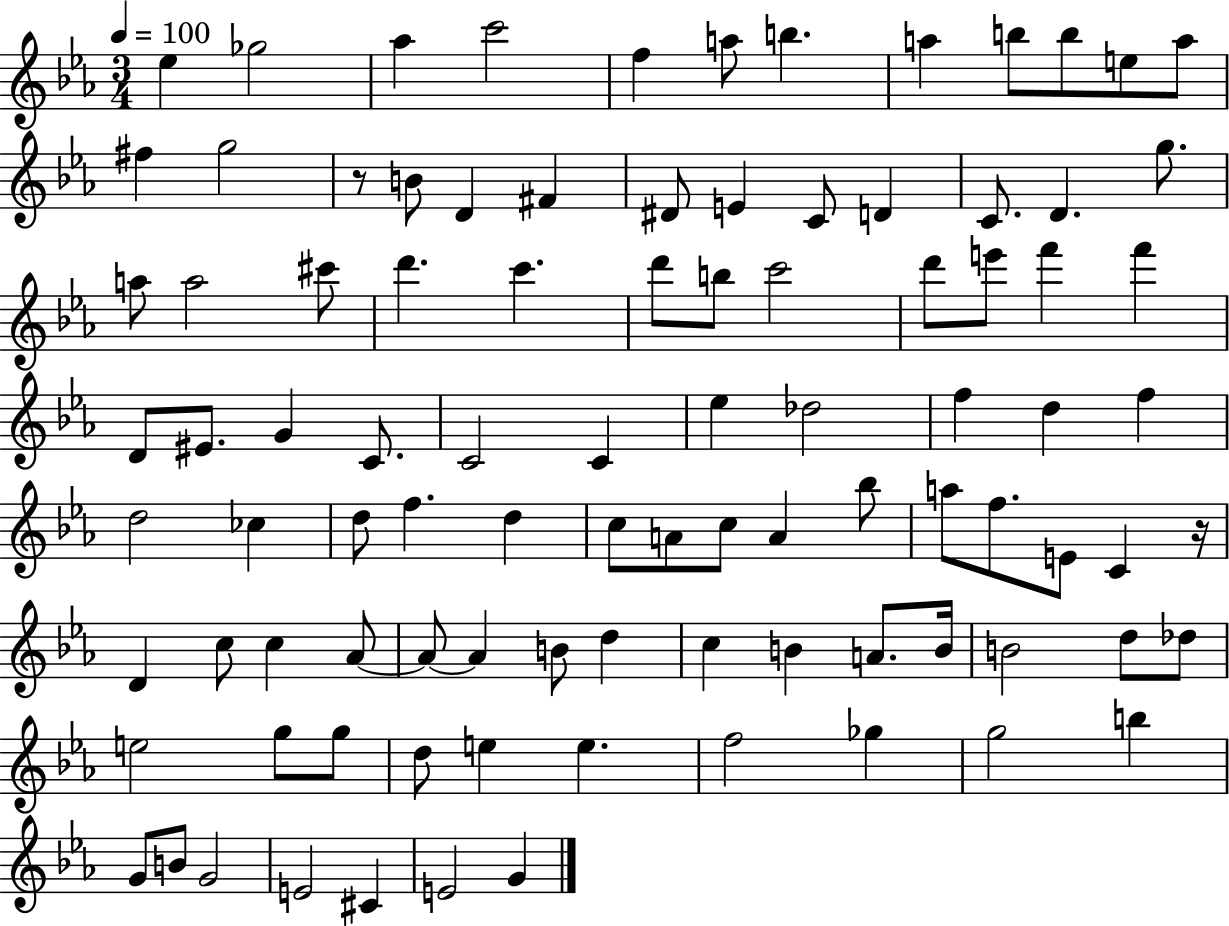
X:1
T:
M:3/4
L:1/8
Q:1/4=100
K:Eb
e2 _g4 | a2 c'4 | f2 =a =b3 | =a2 =b =b =e =a |
^f2 g4 | z =B D2 ^F2 | ^D =E2 C =D2 | C3/2 D3 g3/2 |
=a =a4 ^c' | d'3 c'3 | d' =b c'4 | d' =e' f'2 f'2 |
D ^E3/2 G2 C3/2 | C4 C2 | e2 _d4 | f2 d2 f2 |
d4 _c2 | d f3 d2 | c =A c =A2 b | =a f3/2 =E C2 z/2 |
D2 c c2 A- | A- A2 =B d2 | c2 =B2 =A3/2 =B/2 | =B4 d _d |
=e4 g g | d =e2 =e3 | f4 _g2 | g4 =b2 |
G =B G4 | =E4 ^C2 | =E4 G2 |]